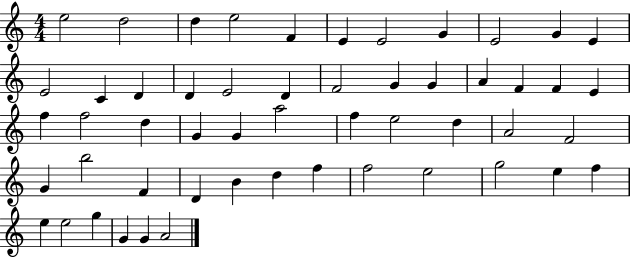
E5/h D5/h D5/q E5/h F4/q E4/q E4/h G4/q E4/h G4/q E4/q E4/h C4/q D4/q D4/q E4/h D4/q F4/h G4/q G4/q A4/q F4/q F4/q E4/q F5/q F5/h D5/q G4/q G4/q A5/h F5/q E5/h D5/q A4/h F4/h G4/q B5/h F4/q D4/q B4/q D5/q F5/q F5/h E5/h G5/h E5/q F5/q E5/q E5/h G5/q G4/q G4/q A4/h